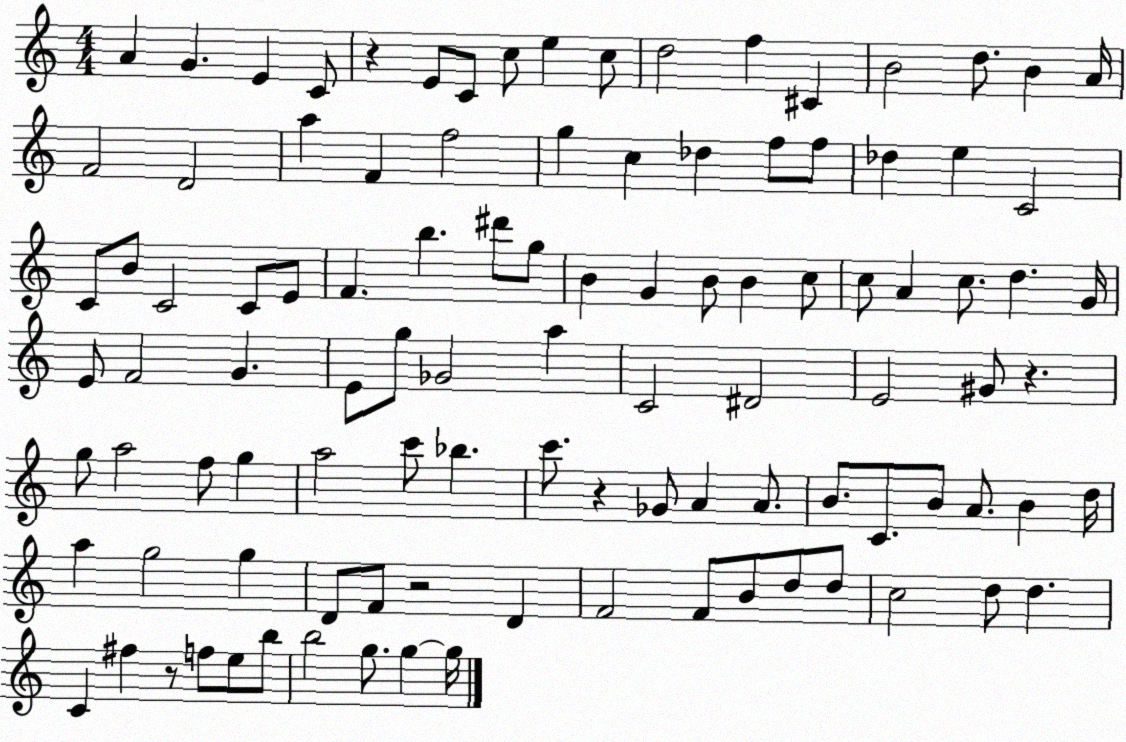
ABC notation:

X:1
T:
M:4/4
L:1/8
K:C
A2 G3 E2 C | z2 E C c e2 c | d4 f2 ^C2 | B4 d3/2 B2 A/2 |
F4 D4 | a2 F2 f4 | g2 c2 _d2 f f | _d2 e2 C4 |
C B C4 C E | F3 b3 ^d' g | B2 G2 B B2 c | c A2 c3/2 d3 G/2 |
E F4 G3 | E g _G4 a2 | C4 ^D4 | E4 ^G z3 |
g a4 f g2 | a4 c' _b3 | c'3/2 z2 _G A2 A3/2 | B3/2 C3/2 B A3/2 B2 d/2 |
a2 g4 g2 | D F z4 D2 | F4 F B d d | c4 d d3 |
C2 ^f2 z =f e b | b4 g3/2 g2- g/2 |]